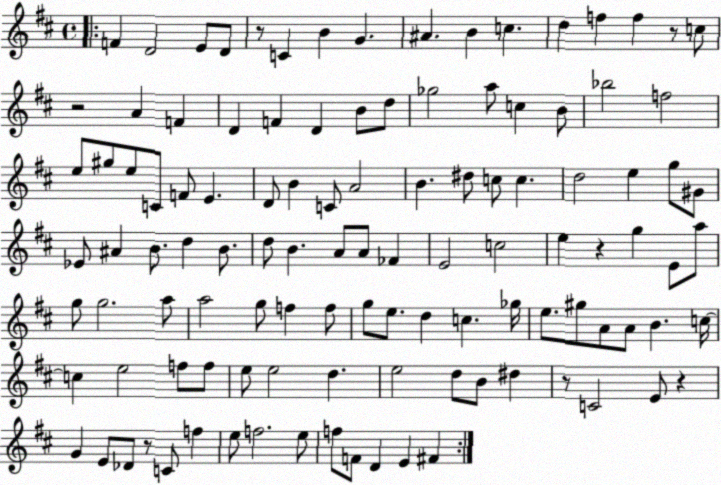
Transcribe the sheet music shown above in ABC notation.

X:1
T:
M:C
L:1/8
K:D
|: =F2 D4 E D | z =C2 B2 G3 | ^A3 B2 =c3 | d2 =f2 =f2 z =c |
z4 A2 =F2 | D2 =F2 D2 B d | _g4 a =c2 B | _b4 =f4 |
e ^g e =C =F E3 | D B2 =C A4 | B3 ^d =c =c3 | d4 e2 g ^G |
_E ^A2 B3/2 d2 B3/2 | d B3 A A _F2 | E4 =c4 | e2 z2 g2 E a |
g g6 a | a4 g =f2 =f | g e3/2 d2 =c3 _g/2 | e3/2 ^g A A B3 =c/2- |
=c2 e4 =f =f | e e4 d3 | e4 d B ^d2 | z =C4 E z2 |
G2 E _D z =C =f2 | e =f6 e | =f =F D2 E2 ^F2 :|